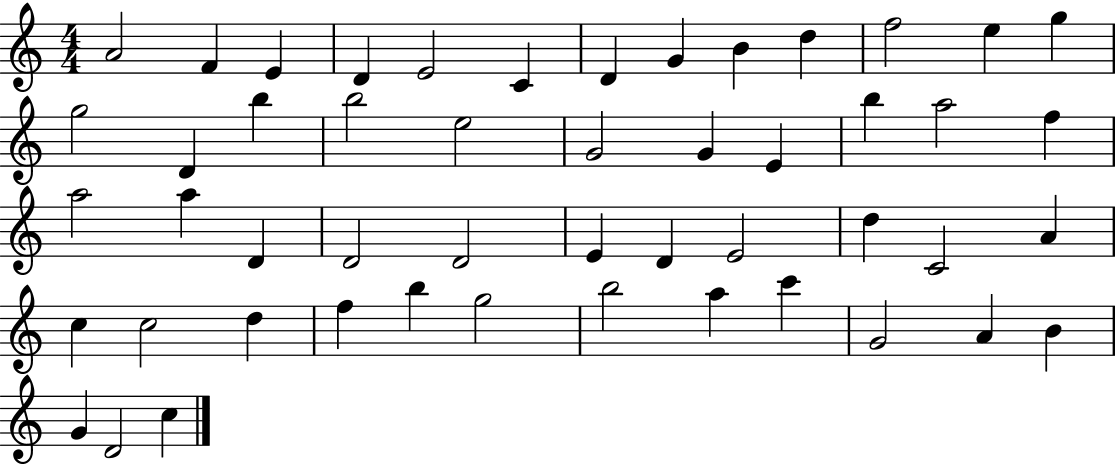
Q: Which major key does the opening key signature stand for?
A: C major